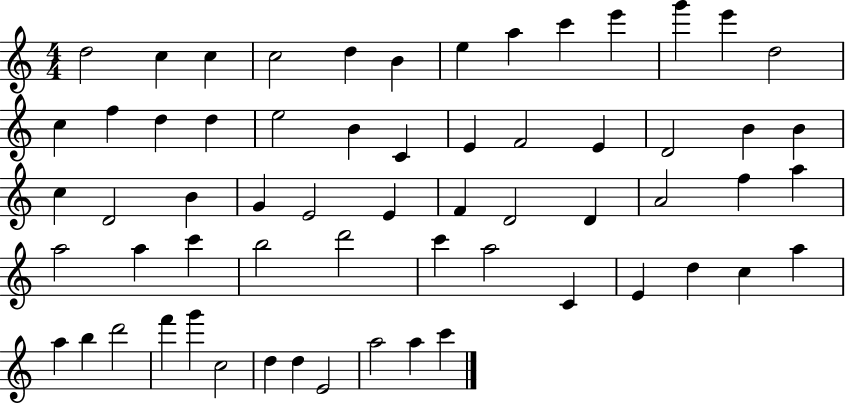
X:1
T:
M:4/4
L:1/8
K:C
d4 c2 c2 | c4 d2 B2 | e2 a2 c'2 e'2 | g'2 e'2 d4 |
c2 f2 d2 d2 | e4 B2 C2 | E2 F4 E2 | D4 B2 B2 |
c2 D4 B2 | G2 E4 E2 | F2 D4 D2 | A4 f2 a2 |
a4 a2 c'2 | b4 d'4 | c'2 a4 C2 | E2 d2 c2 a2 |
a2 b2 d'4 | f'2 g'2 c4 | d2 d2 E4 | a4 a2 c'2 |]